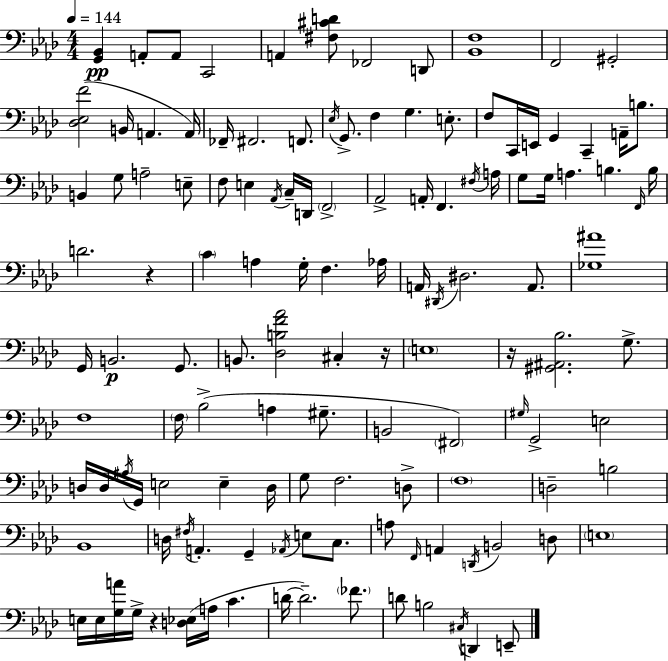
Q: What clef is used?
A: bass